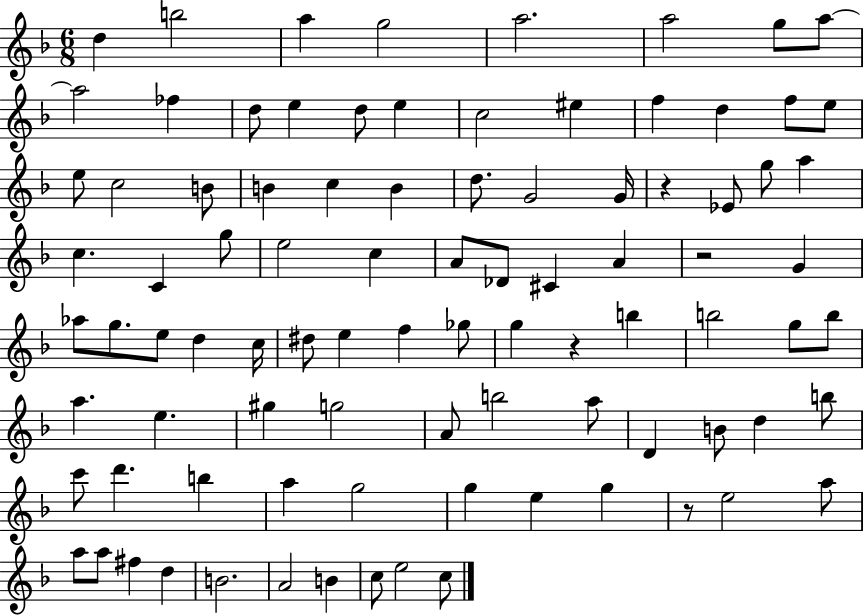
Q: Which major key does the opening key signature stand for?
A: F major